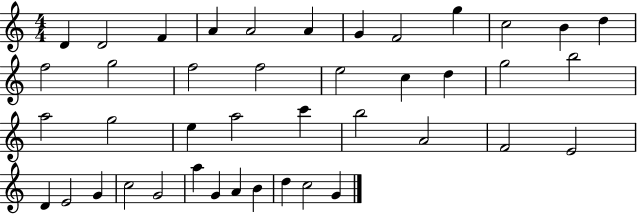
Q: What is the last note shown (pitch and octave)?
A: G4